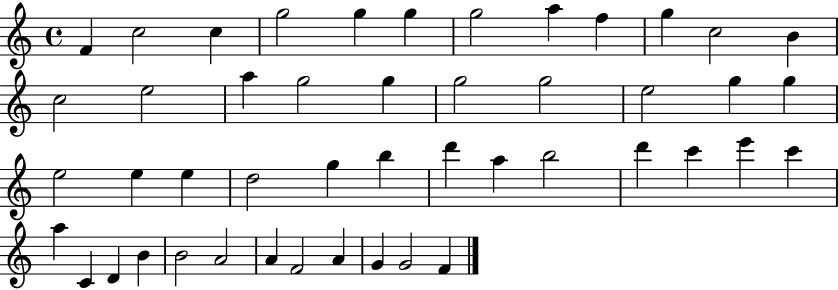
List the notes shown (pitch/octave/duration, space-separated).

F4/q C5/h C5/q G5/h G5/q G5/q G5/h A5/q F5/q G5/q C5/h B4/q C5/h E5/h A5/q G5/h G5/q G5/h G5/h E5/h G5/q G5/q E5/h E5/q E5/q D5/h G5/q B5/q D6/q A5/q B5/h D6/q C6/q E6/q C6/q A5/q C4/q D4/q B4/q B4/h A4/h A4/q F4/h A4/q G4/q G4/h F4/q